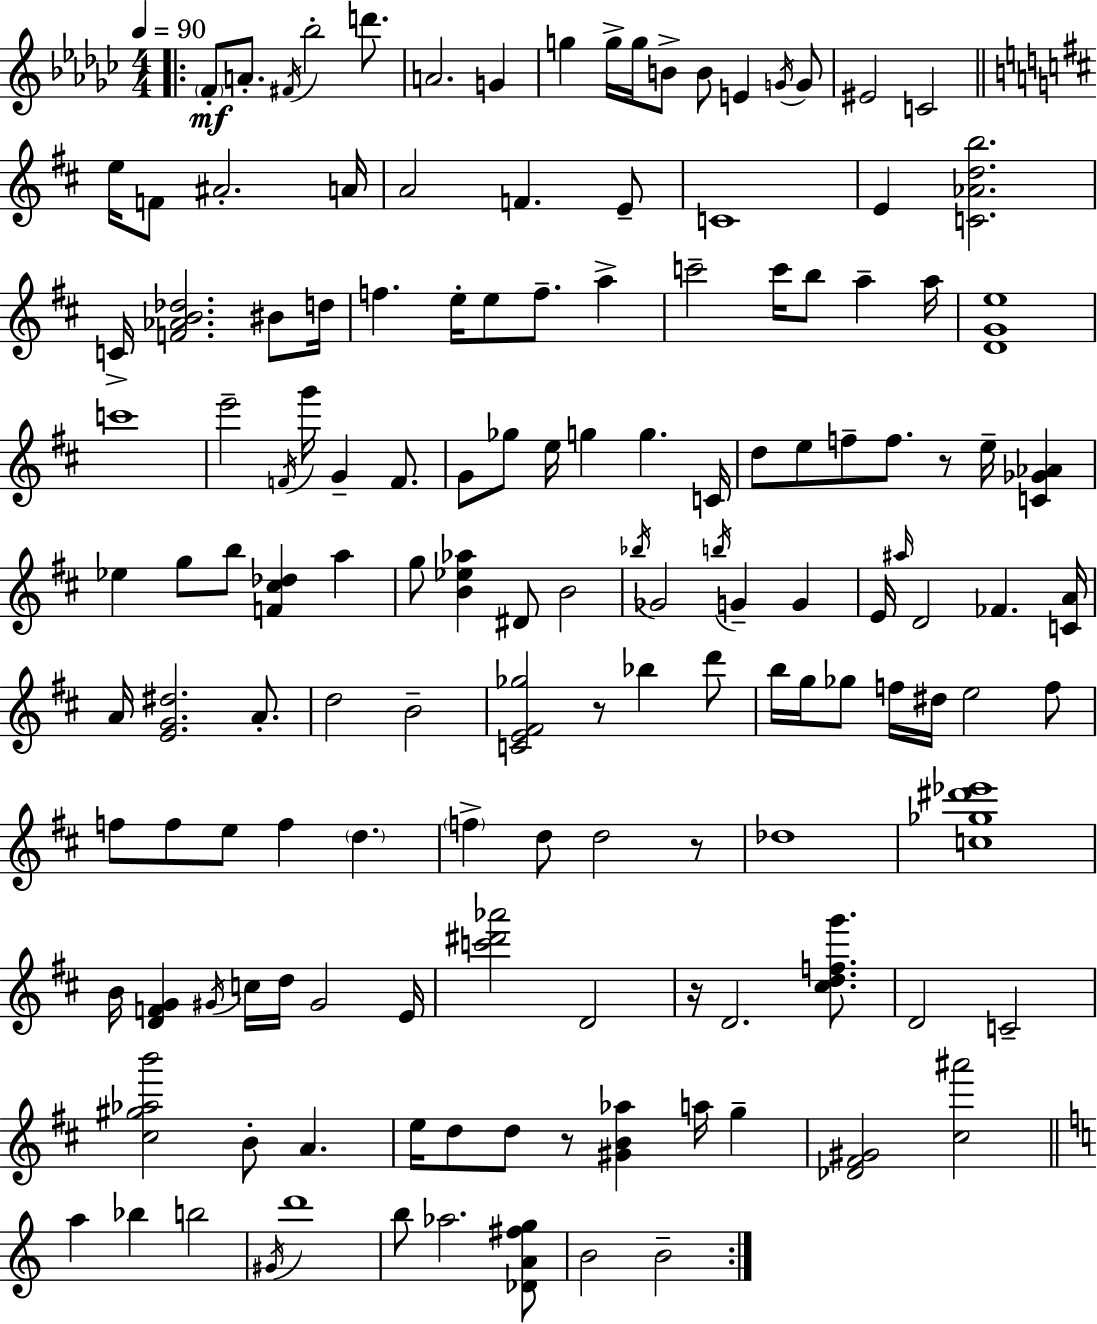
{
  \clef treble
  \numericTimeSignature
  \time 4/4
  \key ees \minor
  \tempo 4 = 90
  \repeat volta 2 { \bar ".|:" \parenthesize f'8-.\mf a'8.-. \acciaccatura { fis'16 } bes''2-. d'''8. | a'2. g'4 | g''4 g''16-> g''16 b'8-> b'8 e'4 \acciaccatura { g'16 } g'8 | eis'2 c'2 | \break \bar "||" \break \key d \major e''16 f'8 ais'2.-. a'16 | a'2 f'4. e'8-- | c'1 | e'4 <c' aes' d'' b''>2. | \break c'16-> <f' aes' b' des''>2. bis'8 d''16 | f''4. e''16-. e''8 f''8.-- a''4-> | c'''2-- c'''16 b''8 a''4-- a''16 | <d' g' e''>1 | \break c'''1 | e'''2-- \acciaccatura { f'16 } g'''16 g'4-- f'8. | g'8 ges''8 e''16 g''4 g''4. c'16 | d''8 e''8 f''8-- f''8. r8 e''16-- <c' ges' aes'>4 | \break ees''4 g''8 b''8 <f' cis'' des''>4 a''4 | g''8 <b' ees'' aes''>4 dis'8 b'2 | \acciaccatura { bes''16 } ges'2 \acciaccatura { b''16 } g'4-- g'4 | e'16 \grace { ais''16 } d'2 fes'4. <c' a'>16 | \break a'16 <e' g' dis''>2. a'8.-. | d''2 b'2-- | <c' e' fis' ges''>2 r8 bes''4 d'''8 | b''16 g''16 ges''8 f''16 dis''16 e''2 f''8 | \break f''8 f''8 e''8 f''4 \parenthesize d''4. | \parenthesize f''4-> d''8 d''2 r8 | des''1 | <c'' ges'' dis''' ees'''>1 | \break b'16 <d' f' g'>4 \acciaccatura { gis'16 } c''16 d''16 gis'2 e'16 | <c''' dis''' aes'''>2 d'2 | r16 d'2. <cis'' d'' f'' g'''>8. | d'2 c'2-- | \break <cis'' gis'' aes'' b'''>2 b'8-. a'4. | e''16 d''8 d''8 r8 <gis' b' aes''>4 a''16 g''4-- | <des' fis' gis'>2 <cis'' ais'''>2 | \bar "||" \break \key c \major a''4 bes''4 b''2 | \acciaccatura { gis'16 } d'''1 | b''8 aes''2. <des' a' fis'' g''>8 | b'2 b'2-- | \break }
}